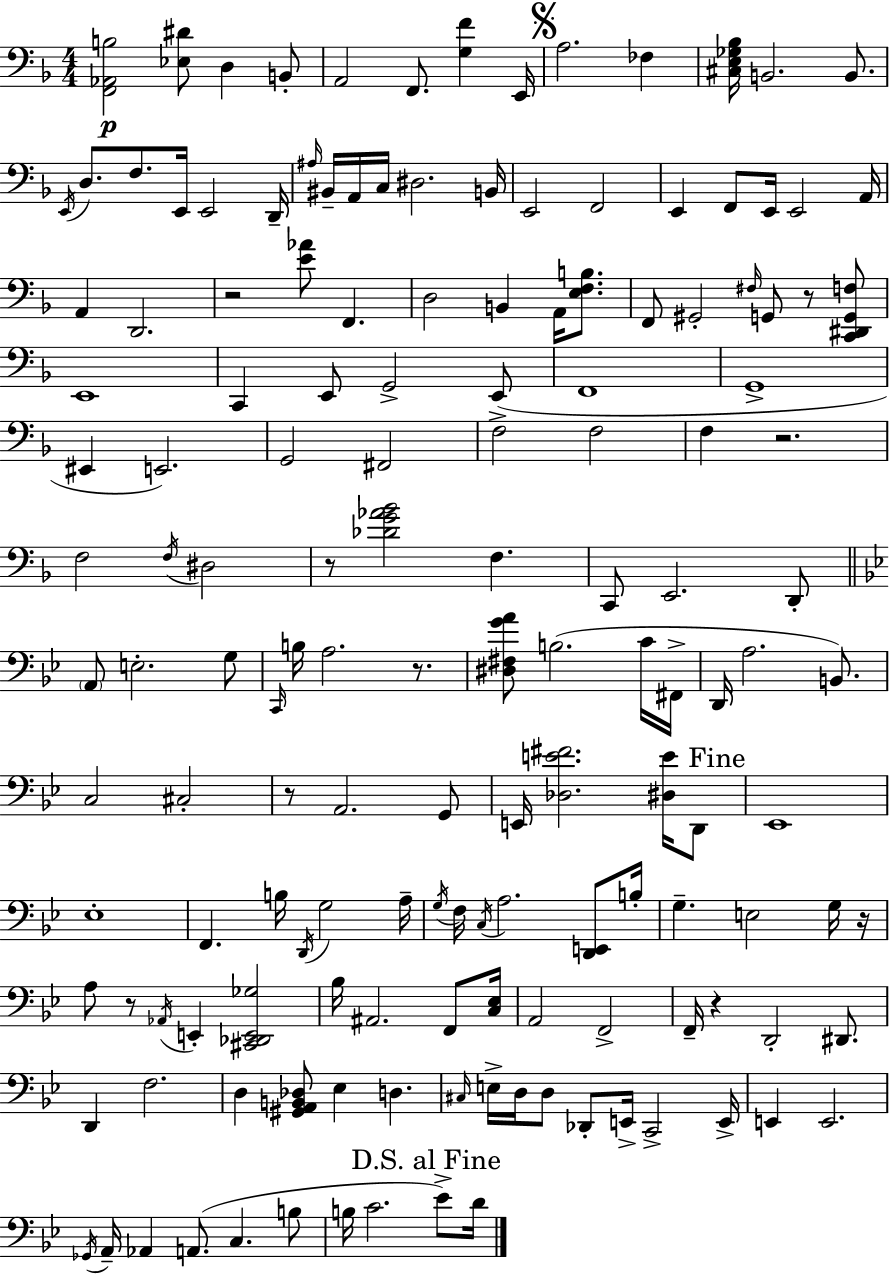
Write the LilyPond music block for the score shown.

{
  \clef bass
  \numericTimeSignature
  \time 4/4
  \key f \major
  <f, aes, b>2\p <ees dis'>8 d4 b,8-. | a,2 f,8. <g f'>4 e,16 | \mark \markup { \musicglyph "scripts.segno" } a2. fes4 | <cis e ges bes>16 b,2. b,8. | \break \acciaccatura { e,16 } d8. f8. e,16 e,2 d,16-- | \grace { ais16 } bis,16-- a,16 c16 dis2. b,16 | e,2 f,2 | e,4 f,8 e,16 e,2 a,16 | \break a,4 d,2. | r2 <e' aes'>8 f,4. | d2 b,4 a,16 <e f b>8. | f,8 gis,2-. \grace { fis16 } g,8 r8 <c, dis, g, f>8 | \break e,1 | c,4 e,8 g,2-> e,8->( | f,1 | g,1-> | \break eis,4 e,2.) | g,2 fis,2 | f2 f2 | f4 r2. | \break f2 \acciaccatura { f16 } dis2 | r8 <des' g' aes' bes'>2 f4. | c,8 e,2. d,8-. | \bar "||" \break \key bes \major \parenthesize a,8 e2.-. g8 | \grace { c,16 } b16 a2. r8. | <dis fis g' a'>8 b2.( c'16 fis,16-> | d,16 a2. b,8.) | \break c2 cis2-. | r8 a,2. g,8 | e,16 <des e' fis'>2. <dis e'>16 d,8 | \once \override Score.RehearsalMark.break-visibility = #begin-of-line-invisible \once \override Score.RehearsalMark.self-alignment-X = #RIGHT \mark "Fine" ees,1 | \break ees1-. | f,4. b16 \acciaccatura { d,16 } g2 a16-- | \acciaccatura { g16 } f16 \acciaccatura { c16 } a2. <d, e,>8 b16-. | g4.-- e2 g16 r16 | \break a8 r8 \acciaccatura { aes,16 } e,4-. <cis, des, e, ges>2 | bes16 ais,2. f,8 <c ees>16 | a,2 f,2-> | f,16-- r4 d,2-. dis,8. | \break d,4 f2. | d4 <gis, a, b, des>8 ees4 d4. | \grace { cis16 } e16-> d16 d8 des,8-. e,16-> c,2-> e,16-> | e,4 e,2. | \break \acciaccatura { ges,16 } a,16-- aes,4 a,8.( c4. b8 | b16 c'2. ees'8->) d'16 | \once \override Score.RehearsalMark.break-visibility = #begin-of-line-invisible \once \override Score.RehearsalMark.self-alignment-X = #RIGHT \mark "D.S. al Fine" \bar "|."
}